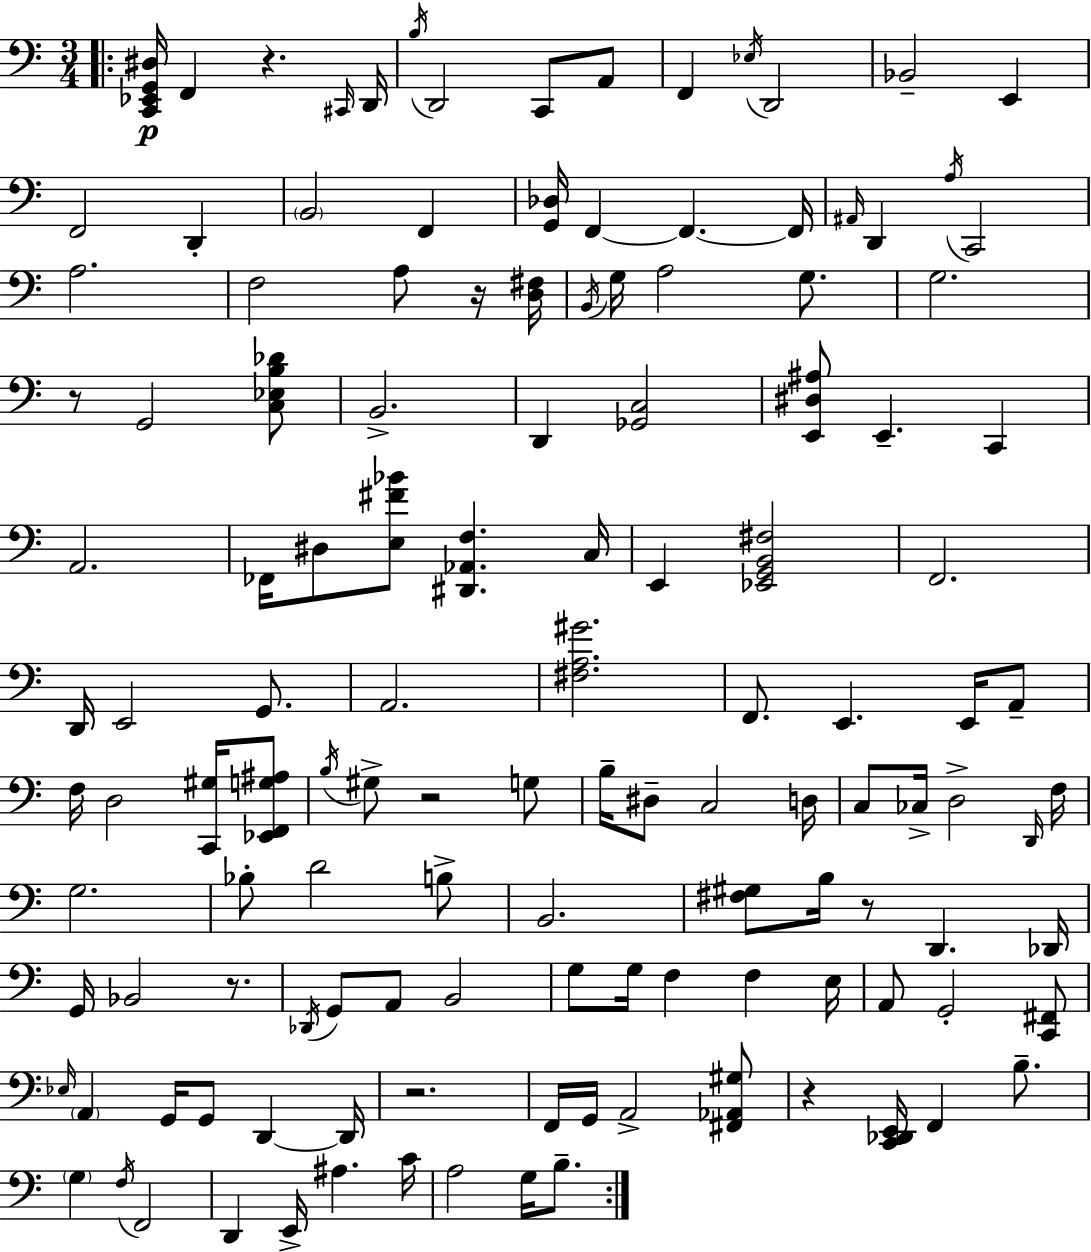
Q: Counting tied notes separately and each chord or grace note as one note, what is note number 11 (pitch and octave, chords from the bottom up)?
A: D2